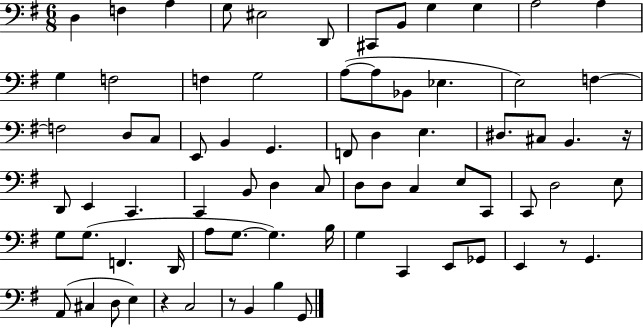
X:1
T:
M:6/8
L:1/8
K:G clef=bass
D,2 =F,2 A,2 | G, ^E,4 D,, | ^C,, B,, G,2 G,2 | A,4 A,2 |
G,2 =F,4 | =F,2 G,4 | (A,- A, _B,, _E,3 | E,4) =F,2- |
=F,4 D, C, | E,, B,,2 G,,3 | =F,, D,2 E,3 | ^D,3/2 ^C, B,,3 z/2 |
D,, E,,2 C,,3 | C,,2 B,, D,2 C, | D, D, C,2 E, C,, | C,, D,4 E, |
G, (G,3/2 =F,,3 D,,/2 | A, G,3/2- G,3) B,/2 | G,2 C,,2 E,, _G,, | E,,2 z G,,3 |
(A,, ^C,2 D, E,2) | z2 C,4 | z B,,2 B,2 G,, |]